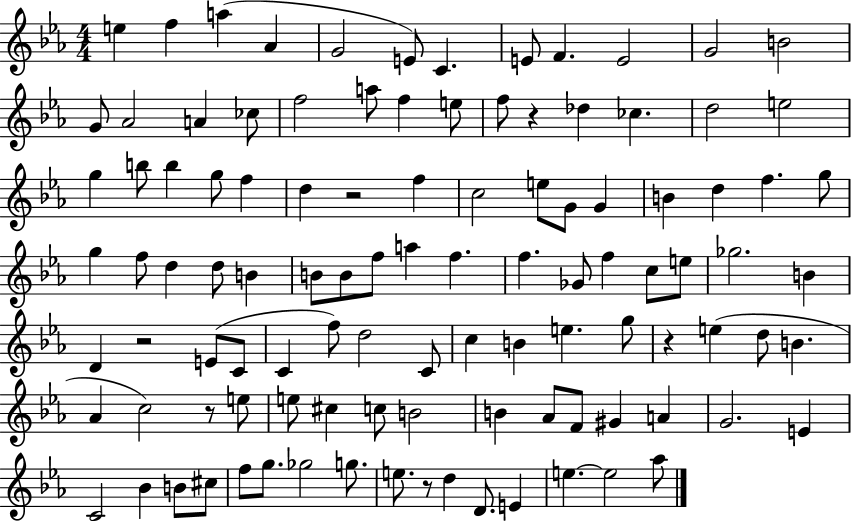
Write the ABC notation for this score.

X:1
T:
M:4/4
L:1/8
K:Eb
=e2 f2 (=a2 _A2 | G4 =E) C3 | =E F3 =E4 | G4 =B4 |
G A4 =A2 _c | f4 =a f2 =e | f z2 _d2 _c3 | d4 =e4 |
g2 =b =b2 g f2 | d2 z4 f2 | c4 =e G G2 | =B2 d2 f3 g |
g2 f d2 d =B2 | =B =B f =a2 f3 | f3 _G f2 c =e | _g6 =B2 |
D2 z4 (=E C | C2 f) d4 C | c2 =B2 =e3 g | z2 (=e2 d =B3 |
A2 c4) z =e | =e ^c2 =c =B4 | =B2 A F ^G2 =A2 | G6 =E2 |
C4 B2 =B ^c | f g3/2 _g4 =g3/2 | =e3/2 z d2 D3/2 =E2 | =e3- =e4 a |]